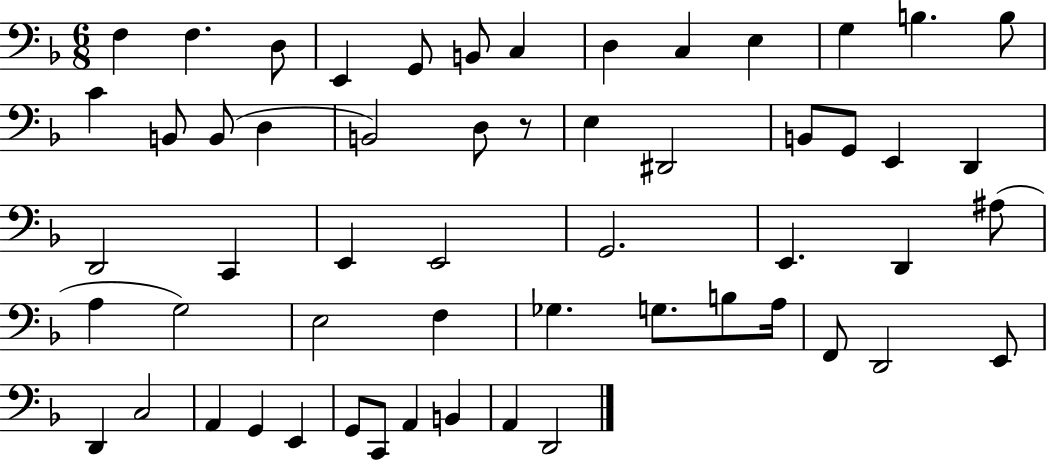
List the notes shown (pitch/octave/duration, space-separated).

F3/q F3/q. D3/e E2/q G2/e B2/e C3/q D3/q C3/q E3/q G3/q B3/q. B3/e C4/q B2/e B2/e D3/q B2/h D3/e R/e E3/q D#2/h B2/e G2/e E2/q D2/q D2/h C2/q E2/q E2/h G2/h. E2/q. D2/q A#3/e A3/q G3/h E3/h F3/q Gb3/q. G3/e. B3/e A3/s F2/e D2/h E2/e D2/q C3/h A2/q G2/q E2/q G2/e C2/e A2/q B2/q A2/q D2/h